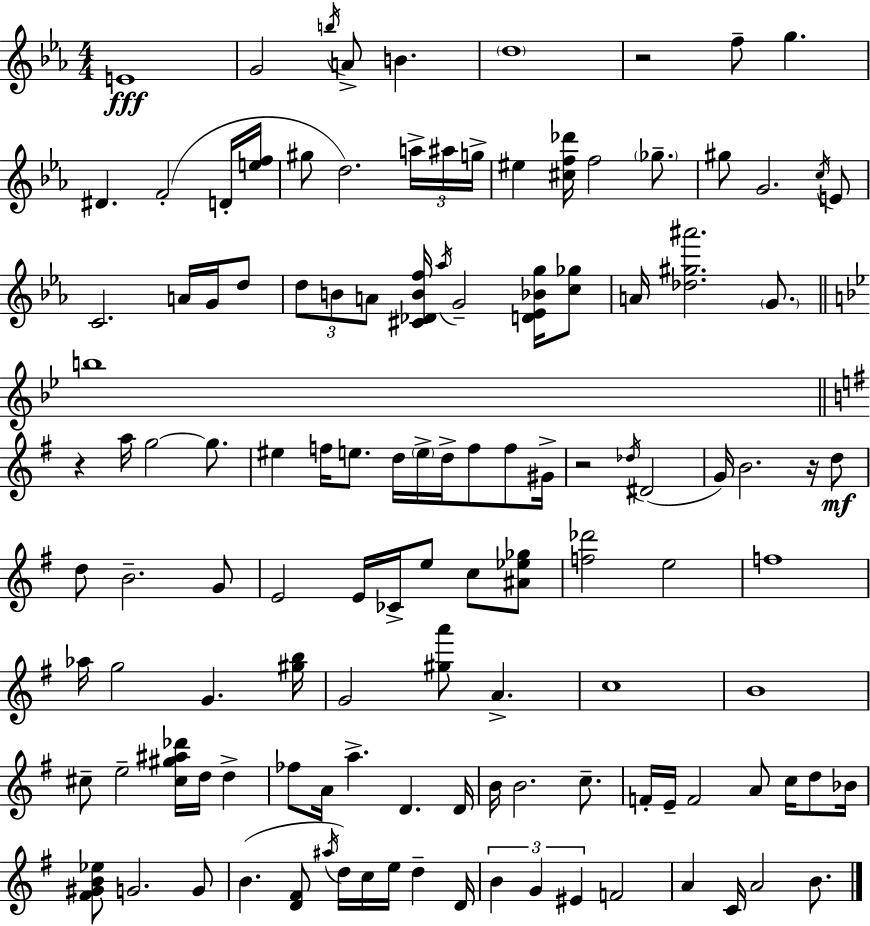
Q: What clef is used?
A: treble